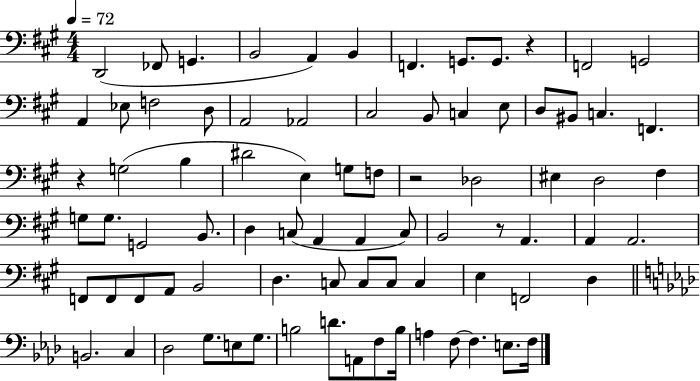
{
  \clef bass
  \numericTimeSignature
  \time 4/4
  \key a \major
  \tempo 4 = 72
  d,2( fes,8 g,4. | b,2 a,4) b,4 | f,4. g,8. g,8. r4 | f,2 g,2 | \break a,4 ees8 f2 d8 | a,2 aes,2 | cis2 b,8 c4 e8 | d8 bis,8 c4. f,4. | \break r4 g2( b4 | dis'2 e4) g8 f8 | r2 des2 | eis4 d2 fis4 | \break g8 g8. g,2 b,8. | d4 c8( a,4 a,4 c8) | b,2 r8 a,4. | a,4 a,2. | \break f,8 f,8 f,8 a,8 b,2 | d4. c8 c8 c8 c4 | e4 f,2 d4 | \bar "||" \break \key aes \major b,2. c4 | des2 g8. e8 g8. | b2 d'8. a,8 f8 b16 | a4 f8~ f4. e8. f16 | \break \bar "|."
}